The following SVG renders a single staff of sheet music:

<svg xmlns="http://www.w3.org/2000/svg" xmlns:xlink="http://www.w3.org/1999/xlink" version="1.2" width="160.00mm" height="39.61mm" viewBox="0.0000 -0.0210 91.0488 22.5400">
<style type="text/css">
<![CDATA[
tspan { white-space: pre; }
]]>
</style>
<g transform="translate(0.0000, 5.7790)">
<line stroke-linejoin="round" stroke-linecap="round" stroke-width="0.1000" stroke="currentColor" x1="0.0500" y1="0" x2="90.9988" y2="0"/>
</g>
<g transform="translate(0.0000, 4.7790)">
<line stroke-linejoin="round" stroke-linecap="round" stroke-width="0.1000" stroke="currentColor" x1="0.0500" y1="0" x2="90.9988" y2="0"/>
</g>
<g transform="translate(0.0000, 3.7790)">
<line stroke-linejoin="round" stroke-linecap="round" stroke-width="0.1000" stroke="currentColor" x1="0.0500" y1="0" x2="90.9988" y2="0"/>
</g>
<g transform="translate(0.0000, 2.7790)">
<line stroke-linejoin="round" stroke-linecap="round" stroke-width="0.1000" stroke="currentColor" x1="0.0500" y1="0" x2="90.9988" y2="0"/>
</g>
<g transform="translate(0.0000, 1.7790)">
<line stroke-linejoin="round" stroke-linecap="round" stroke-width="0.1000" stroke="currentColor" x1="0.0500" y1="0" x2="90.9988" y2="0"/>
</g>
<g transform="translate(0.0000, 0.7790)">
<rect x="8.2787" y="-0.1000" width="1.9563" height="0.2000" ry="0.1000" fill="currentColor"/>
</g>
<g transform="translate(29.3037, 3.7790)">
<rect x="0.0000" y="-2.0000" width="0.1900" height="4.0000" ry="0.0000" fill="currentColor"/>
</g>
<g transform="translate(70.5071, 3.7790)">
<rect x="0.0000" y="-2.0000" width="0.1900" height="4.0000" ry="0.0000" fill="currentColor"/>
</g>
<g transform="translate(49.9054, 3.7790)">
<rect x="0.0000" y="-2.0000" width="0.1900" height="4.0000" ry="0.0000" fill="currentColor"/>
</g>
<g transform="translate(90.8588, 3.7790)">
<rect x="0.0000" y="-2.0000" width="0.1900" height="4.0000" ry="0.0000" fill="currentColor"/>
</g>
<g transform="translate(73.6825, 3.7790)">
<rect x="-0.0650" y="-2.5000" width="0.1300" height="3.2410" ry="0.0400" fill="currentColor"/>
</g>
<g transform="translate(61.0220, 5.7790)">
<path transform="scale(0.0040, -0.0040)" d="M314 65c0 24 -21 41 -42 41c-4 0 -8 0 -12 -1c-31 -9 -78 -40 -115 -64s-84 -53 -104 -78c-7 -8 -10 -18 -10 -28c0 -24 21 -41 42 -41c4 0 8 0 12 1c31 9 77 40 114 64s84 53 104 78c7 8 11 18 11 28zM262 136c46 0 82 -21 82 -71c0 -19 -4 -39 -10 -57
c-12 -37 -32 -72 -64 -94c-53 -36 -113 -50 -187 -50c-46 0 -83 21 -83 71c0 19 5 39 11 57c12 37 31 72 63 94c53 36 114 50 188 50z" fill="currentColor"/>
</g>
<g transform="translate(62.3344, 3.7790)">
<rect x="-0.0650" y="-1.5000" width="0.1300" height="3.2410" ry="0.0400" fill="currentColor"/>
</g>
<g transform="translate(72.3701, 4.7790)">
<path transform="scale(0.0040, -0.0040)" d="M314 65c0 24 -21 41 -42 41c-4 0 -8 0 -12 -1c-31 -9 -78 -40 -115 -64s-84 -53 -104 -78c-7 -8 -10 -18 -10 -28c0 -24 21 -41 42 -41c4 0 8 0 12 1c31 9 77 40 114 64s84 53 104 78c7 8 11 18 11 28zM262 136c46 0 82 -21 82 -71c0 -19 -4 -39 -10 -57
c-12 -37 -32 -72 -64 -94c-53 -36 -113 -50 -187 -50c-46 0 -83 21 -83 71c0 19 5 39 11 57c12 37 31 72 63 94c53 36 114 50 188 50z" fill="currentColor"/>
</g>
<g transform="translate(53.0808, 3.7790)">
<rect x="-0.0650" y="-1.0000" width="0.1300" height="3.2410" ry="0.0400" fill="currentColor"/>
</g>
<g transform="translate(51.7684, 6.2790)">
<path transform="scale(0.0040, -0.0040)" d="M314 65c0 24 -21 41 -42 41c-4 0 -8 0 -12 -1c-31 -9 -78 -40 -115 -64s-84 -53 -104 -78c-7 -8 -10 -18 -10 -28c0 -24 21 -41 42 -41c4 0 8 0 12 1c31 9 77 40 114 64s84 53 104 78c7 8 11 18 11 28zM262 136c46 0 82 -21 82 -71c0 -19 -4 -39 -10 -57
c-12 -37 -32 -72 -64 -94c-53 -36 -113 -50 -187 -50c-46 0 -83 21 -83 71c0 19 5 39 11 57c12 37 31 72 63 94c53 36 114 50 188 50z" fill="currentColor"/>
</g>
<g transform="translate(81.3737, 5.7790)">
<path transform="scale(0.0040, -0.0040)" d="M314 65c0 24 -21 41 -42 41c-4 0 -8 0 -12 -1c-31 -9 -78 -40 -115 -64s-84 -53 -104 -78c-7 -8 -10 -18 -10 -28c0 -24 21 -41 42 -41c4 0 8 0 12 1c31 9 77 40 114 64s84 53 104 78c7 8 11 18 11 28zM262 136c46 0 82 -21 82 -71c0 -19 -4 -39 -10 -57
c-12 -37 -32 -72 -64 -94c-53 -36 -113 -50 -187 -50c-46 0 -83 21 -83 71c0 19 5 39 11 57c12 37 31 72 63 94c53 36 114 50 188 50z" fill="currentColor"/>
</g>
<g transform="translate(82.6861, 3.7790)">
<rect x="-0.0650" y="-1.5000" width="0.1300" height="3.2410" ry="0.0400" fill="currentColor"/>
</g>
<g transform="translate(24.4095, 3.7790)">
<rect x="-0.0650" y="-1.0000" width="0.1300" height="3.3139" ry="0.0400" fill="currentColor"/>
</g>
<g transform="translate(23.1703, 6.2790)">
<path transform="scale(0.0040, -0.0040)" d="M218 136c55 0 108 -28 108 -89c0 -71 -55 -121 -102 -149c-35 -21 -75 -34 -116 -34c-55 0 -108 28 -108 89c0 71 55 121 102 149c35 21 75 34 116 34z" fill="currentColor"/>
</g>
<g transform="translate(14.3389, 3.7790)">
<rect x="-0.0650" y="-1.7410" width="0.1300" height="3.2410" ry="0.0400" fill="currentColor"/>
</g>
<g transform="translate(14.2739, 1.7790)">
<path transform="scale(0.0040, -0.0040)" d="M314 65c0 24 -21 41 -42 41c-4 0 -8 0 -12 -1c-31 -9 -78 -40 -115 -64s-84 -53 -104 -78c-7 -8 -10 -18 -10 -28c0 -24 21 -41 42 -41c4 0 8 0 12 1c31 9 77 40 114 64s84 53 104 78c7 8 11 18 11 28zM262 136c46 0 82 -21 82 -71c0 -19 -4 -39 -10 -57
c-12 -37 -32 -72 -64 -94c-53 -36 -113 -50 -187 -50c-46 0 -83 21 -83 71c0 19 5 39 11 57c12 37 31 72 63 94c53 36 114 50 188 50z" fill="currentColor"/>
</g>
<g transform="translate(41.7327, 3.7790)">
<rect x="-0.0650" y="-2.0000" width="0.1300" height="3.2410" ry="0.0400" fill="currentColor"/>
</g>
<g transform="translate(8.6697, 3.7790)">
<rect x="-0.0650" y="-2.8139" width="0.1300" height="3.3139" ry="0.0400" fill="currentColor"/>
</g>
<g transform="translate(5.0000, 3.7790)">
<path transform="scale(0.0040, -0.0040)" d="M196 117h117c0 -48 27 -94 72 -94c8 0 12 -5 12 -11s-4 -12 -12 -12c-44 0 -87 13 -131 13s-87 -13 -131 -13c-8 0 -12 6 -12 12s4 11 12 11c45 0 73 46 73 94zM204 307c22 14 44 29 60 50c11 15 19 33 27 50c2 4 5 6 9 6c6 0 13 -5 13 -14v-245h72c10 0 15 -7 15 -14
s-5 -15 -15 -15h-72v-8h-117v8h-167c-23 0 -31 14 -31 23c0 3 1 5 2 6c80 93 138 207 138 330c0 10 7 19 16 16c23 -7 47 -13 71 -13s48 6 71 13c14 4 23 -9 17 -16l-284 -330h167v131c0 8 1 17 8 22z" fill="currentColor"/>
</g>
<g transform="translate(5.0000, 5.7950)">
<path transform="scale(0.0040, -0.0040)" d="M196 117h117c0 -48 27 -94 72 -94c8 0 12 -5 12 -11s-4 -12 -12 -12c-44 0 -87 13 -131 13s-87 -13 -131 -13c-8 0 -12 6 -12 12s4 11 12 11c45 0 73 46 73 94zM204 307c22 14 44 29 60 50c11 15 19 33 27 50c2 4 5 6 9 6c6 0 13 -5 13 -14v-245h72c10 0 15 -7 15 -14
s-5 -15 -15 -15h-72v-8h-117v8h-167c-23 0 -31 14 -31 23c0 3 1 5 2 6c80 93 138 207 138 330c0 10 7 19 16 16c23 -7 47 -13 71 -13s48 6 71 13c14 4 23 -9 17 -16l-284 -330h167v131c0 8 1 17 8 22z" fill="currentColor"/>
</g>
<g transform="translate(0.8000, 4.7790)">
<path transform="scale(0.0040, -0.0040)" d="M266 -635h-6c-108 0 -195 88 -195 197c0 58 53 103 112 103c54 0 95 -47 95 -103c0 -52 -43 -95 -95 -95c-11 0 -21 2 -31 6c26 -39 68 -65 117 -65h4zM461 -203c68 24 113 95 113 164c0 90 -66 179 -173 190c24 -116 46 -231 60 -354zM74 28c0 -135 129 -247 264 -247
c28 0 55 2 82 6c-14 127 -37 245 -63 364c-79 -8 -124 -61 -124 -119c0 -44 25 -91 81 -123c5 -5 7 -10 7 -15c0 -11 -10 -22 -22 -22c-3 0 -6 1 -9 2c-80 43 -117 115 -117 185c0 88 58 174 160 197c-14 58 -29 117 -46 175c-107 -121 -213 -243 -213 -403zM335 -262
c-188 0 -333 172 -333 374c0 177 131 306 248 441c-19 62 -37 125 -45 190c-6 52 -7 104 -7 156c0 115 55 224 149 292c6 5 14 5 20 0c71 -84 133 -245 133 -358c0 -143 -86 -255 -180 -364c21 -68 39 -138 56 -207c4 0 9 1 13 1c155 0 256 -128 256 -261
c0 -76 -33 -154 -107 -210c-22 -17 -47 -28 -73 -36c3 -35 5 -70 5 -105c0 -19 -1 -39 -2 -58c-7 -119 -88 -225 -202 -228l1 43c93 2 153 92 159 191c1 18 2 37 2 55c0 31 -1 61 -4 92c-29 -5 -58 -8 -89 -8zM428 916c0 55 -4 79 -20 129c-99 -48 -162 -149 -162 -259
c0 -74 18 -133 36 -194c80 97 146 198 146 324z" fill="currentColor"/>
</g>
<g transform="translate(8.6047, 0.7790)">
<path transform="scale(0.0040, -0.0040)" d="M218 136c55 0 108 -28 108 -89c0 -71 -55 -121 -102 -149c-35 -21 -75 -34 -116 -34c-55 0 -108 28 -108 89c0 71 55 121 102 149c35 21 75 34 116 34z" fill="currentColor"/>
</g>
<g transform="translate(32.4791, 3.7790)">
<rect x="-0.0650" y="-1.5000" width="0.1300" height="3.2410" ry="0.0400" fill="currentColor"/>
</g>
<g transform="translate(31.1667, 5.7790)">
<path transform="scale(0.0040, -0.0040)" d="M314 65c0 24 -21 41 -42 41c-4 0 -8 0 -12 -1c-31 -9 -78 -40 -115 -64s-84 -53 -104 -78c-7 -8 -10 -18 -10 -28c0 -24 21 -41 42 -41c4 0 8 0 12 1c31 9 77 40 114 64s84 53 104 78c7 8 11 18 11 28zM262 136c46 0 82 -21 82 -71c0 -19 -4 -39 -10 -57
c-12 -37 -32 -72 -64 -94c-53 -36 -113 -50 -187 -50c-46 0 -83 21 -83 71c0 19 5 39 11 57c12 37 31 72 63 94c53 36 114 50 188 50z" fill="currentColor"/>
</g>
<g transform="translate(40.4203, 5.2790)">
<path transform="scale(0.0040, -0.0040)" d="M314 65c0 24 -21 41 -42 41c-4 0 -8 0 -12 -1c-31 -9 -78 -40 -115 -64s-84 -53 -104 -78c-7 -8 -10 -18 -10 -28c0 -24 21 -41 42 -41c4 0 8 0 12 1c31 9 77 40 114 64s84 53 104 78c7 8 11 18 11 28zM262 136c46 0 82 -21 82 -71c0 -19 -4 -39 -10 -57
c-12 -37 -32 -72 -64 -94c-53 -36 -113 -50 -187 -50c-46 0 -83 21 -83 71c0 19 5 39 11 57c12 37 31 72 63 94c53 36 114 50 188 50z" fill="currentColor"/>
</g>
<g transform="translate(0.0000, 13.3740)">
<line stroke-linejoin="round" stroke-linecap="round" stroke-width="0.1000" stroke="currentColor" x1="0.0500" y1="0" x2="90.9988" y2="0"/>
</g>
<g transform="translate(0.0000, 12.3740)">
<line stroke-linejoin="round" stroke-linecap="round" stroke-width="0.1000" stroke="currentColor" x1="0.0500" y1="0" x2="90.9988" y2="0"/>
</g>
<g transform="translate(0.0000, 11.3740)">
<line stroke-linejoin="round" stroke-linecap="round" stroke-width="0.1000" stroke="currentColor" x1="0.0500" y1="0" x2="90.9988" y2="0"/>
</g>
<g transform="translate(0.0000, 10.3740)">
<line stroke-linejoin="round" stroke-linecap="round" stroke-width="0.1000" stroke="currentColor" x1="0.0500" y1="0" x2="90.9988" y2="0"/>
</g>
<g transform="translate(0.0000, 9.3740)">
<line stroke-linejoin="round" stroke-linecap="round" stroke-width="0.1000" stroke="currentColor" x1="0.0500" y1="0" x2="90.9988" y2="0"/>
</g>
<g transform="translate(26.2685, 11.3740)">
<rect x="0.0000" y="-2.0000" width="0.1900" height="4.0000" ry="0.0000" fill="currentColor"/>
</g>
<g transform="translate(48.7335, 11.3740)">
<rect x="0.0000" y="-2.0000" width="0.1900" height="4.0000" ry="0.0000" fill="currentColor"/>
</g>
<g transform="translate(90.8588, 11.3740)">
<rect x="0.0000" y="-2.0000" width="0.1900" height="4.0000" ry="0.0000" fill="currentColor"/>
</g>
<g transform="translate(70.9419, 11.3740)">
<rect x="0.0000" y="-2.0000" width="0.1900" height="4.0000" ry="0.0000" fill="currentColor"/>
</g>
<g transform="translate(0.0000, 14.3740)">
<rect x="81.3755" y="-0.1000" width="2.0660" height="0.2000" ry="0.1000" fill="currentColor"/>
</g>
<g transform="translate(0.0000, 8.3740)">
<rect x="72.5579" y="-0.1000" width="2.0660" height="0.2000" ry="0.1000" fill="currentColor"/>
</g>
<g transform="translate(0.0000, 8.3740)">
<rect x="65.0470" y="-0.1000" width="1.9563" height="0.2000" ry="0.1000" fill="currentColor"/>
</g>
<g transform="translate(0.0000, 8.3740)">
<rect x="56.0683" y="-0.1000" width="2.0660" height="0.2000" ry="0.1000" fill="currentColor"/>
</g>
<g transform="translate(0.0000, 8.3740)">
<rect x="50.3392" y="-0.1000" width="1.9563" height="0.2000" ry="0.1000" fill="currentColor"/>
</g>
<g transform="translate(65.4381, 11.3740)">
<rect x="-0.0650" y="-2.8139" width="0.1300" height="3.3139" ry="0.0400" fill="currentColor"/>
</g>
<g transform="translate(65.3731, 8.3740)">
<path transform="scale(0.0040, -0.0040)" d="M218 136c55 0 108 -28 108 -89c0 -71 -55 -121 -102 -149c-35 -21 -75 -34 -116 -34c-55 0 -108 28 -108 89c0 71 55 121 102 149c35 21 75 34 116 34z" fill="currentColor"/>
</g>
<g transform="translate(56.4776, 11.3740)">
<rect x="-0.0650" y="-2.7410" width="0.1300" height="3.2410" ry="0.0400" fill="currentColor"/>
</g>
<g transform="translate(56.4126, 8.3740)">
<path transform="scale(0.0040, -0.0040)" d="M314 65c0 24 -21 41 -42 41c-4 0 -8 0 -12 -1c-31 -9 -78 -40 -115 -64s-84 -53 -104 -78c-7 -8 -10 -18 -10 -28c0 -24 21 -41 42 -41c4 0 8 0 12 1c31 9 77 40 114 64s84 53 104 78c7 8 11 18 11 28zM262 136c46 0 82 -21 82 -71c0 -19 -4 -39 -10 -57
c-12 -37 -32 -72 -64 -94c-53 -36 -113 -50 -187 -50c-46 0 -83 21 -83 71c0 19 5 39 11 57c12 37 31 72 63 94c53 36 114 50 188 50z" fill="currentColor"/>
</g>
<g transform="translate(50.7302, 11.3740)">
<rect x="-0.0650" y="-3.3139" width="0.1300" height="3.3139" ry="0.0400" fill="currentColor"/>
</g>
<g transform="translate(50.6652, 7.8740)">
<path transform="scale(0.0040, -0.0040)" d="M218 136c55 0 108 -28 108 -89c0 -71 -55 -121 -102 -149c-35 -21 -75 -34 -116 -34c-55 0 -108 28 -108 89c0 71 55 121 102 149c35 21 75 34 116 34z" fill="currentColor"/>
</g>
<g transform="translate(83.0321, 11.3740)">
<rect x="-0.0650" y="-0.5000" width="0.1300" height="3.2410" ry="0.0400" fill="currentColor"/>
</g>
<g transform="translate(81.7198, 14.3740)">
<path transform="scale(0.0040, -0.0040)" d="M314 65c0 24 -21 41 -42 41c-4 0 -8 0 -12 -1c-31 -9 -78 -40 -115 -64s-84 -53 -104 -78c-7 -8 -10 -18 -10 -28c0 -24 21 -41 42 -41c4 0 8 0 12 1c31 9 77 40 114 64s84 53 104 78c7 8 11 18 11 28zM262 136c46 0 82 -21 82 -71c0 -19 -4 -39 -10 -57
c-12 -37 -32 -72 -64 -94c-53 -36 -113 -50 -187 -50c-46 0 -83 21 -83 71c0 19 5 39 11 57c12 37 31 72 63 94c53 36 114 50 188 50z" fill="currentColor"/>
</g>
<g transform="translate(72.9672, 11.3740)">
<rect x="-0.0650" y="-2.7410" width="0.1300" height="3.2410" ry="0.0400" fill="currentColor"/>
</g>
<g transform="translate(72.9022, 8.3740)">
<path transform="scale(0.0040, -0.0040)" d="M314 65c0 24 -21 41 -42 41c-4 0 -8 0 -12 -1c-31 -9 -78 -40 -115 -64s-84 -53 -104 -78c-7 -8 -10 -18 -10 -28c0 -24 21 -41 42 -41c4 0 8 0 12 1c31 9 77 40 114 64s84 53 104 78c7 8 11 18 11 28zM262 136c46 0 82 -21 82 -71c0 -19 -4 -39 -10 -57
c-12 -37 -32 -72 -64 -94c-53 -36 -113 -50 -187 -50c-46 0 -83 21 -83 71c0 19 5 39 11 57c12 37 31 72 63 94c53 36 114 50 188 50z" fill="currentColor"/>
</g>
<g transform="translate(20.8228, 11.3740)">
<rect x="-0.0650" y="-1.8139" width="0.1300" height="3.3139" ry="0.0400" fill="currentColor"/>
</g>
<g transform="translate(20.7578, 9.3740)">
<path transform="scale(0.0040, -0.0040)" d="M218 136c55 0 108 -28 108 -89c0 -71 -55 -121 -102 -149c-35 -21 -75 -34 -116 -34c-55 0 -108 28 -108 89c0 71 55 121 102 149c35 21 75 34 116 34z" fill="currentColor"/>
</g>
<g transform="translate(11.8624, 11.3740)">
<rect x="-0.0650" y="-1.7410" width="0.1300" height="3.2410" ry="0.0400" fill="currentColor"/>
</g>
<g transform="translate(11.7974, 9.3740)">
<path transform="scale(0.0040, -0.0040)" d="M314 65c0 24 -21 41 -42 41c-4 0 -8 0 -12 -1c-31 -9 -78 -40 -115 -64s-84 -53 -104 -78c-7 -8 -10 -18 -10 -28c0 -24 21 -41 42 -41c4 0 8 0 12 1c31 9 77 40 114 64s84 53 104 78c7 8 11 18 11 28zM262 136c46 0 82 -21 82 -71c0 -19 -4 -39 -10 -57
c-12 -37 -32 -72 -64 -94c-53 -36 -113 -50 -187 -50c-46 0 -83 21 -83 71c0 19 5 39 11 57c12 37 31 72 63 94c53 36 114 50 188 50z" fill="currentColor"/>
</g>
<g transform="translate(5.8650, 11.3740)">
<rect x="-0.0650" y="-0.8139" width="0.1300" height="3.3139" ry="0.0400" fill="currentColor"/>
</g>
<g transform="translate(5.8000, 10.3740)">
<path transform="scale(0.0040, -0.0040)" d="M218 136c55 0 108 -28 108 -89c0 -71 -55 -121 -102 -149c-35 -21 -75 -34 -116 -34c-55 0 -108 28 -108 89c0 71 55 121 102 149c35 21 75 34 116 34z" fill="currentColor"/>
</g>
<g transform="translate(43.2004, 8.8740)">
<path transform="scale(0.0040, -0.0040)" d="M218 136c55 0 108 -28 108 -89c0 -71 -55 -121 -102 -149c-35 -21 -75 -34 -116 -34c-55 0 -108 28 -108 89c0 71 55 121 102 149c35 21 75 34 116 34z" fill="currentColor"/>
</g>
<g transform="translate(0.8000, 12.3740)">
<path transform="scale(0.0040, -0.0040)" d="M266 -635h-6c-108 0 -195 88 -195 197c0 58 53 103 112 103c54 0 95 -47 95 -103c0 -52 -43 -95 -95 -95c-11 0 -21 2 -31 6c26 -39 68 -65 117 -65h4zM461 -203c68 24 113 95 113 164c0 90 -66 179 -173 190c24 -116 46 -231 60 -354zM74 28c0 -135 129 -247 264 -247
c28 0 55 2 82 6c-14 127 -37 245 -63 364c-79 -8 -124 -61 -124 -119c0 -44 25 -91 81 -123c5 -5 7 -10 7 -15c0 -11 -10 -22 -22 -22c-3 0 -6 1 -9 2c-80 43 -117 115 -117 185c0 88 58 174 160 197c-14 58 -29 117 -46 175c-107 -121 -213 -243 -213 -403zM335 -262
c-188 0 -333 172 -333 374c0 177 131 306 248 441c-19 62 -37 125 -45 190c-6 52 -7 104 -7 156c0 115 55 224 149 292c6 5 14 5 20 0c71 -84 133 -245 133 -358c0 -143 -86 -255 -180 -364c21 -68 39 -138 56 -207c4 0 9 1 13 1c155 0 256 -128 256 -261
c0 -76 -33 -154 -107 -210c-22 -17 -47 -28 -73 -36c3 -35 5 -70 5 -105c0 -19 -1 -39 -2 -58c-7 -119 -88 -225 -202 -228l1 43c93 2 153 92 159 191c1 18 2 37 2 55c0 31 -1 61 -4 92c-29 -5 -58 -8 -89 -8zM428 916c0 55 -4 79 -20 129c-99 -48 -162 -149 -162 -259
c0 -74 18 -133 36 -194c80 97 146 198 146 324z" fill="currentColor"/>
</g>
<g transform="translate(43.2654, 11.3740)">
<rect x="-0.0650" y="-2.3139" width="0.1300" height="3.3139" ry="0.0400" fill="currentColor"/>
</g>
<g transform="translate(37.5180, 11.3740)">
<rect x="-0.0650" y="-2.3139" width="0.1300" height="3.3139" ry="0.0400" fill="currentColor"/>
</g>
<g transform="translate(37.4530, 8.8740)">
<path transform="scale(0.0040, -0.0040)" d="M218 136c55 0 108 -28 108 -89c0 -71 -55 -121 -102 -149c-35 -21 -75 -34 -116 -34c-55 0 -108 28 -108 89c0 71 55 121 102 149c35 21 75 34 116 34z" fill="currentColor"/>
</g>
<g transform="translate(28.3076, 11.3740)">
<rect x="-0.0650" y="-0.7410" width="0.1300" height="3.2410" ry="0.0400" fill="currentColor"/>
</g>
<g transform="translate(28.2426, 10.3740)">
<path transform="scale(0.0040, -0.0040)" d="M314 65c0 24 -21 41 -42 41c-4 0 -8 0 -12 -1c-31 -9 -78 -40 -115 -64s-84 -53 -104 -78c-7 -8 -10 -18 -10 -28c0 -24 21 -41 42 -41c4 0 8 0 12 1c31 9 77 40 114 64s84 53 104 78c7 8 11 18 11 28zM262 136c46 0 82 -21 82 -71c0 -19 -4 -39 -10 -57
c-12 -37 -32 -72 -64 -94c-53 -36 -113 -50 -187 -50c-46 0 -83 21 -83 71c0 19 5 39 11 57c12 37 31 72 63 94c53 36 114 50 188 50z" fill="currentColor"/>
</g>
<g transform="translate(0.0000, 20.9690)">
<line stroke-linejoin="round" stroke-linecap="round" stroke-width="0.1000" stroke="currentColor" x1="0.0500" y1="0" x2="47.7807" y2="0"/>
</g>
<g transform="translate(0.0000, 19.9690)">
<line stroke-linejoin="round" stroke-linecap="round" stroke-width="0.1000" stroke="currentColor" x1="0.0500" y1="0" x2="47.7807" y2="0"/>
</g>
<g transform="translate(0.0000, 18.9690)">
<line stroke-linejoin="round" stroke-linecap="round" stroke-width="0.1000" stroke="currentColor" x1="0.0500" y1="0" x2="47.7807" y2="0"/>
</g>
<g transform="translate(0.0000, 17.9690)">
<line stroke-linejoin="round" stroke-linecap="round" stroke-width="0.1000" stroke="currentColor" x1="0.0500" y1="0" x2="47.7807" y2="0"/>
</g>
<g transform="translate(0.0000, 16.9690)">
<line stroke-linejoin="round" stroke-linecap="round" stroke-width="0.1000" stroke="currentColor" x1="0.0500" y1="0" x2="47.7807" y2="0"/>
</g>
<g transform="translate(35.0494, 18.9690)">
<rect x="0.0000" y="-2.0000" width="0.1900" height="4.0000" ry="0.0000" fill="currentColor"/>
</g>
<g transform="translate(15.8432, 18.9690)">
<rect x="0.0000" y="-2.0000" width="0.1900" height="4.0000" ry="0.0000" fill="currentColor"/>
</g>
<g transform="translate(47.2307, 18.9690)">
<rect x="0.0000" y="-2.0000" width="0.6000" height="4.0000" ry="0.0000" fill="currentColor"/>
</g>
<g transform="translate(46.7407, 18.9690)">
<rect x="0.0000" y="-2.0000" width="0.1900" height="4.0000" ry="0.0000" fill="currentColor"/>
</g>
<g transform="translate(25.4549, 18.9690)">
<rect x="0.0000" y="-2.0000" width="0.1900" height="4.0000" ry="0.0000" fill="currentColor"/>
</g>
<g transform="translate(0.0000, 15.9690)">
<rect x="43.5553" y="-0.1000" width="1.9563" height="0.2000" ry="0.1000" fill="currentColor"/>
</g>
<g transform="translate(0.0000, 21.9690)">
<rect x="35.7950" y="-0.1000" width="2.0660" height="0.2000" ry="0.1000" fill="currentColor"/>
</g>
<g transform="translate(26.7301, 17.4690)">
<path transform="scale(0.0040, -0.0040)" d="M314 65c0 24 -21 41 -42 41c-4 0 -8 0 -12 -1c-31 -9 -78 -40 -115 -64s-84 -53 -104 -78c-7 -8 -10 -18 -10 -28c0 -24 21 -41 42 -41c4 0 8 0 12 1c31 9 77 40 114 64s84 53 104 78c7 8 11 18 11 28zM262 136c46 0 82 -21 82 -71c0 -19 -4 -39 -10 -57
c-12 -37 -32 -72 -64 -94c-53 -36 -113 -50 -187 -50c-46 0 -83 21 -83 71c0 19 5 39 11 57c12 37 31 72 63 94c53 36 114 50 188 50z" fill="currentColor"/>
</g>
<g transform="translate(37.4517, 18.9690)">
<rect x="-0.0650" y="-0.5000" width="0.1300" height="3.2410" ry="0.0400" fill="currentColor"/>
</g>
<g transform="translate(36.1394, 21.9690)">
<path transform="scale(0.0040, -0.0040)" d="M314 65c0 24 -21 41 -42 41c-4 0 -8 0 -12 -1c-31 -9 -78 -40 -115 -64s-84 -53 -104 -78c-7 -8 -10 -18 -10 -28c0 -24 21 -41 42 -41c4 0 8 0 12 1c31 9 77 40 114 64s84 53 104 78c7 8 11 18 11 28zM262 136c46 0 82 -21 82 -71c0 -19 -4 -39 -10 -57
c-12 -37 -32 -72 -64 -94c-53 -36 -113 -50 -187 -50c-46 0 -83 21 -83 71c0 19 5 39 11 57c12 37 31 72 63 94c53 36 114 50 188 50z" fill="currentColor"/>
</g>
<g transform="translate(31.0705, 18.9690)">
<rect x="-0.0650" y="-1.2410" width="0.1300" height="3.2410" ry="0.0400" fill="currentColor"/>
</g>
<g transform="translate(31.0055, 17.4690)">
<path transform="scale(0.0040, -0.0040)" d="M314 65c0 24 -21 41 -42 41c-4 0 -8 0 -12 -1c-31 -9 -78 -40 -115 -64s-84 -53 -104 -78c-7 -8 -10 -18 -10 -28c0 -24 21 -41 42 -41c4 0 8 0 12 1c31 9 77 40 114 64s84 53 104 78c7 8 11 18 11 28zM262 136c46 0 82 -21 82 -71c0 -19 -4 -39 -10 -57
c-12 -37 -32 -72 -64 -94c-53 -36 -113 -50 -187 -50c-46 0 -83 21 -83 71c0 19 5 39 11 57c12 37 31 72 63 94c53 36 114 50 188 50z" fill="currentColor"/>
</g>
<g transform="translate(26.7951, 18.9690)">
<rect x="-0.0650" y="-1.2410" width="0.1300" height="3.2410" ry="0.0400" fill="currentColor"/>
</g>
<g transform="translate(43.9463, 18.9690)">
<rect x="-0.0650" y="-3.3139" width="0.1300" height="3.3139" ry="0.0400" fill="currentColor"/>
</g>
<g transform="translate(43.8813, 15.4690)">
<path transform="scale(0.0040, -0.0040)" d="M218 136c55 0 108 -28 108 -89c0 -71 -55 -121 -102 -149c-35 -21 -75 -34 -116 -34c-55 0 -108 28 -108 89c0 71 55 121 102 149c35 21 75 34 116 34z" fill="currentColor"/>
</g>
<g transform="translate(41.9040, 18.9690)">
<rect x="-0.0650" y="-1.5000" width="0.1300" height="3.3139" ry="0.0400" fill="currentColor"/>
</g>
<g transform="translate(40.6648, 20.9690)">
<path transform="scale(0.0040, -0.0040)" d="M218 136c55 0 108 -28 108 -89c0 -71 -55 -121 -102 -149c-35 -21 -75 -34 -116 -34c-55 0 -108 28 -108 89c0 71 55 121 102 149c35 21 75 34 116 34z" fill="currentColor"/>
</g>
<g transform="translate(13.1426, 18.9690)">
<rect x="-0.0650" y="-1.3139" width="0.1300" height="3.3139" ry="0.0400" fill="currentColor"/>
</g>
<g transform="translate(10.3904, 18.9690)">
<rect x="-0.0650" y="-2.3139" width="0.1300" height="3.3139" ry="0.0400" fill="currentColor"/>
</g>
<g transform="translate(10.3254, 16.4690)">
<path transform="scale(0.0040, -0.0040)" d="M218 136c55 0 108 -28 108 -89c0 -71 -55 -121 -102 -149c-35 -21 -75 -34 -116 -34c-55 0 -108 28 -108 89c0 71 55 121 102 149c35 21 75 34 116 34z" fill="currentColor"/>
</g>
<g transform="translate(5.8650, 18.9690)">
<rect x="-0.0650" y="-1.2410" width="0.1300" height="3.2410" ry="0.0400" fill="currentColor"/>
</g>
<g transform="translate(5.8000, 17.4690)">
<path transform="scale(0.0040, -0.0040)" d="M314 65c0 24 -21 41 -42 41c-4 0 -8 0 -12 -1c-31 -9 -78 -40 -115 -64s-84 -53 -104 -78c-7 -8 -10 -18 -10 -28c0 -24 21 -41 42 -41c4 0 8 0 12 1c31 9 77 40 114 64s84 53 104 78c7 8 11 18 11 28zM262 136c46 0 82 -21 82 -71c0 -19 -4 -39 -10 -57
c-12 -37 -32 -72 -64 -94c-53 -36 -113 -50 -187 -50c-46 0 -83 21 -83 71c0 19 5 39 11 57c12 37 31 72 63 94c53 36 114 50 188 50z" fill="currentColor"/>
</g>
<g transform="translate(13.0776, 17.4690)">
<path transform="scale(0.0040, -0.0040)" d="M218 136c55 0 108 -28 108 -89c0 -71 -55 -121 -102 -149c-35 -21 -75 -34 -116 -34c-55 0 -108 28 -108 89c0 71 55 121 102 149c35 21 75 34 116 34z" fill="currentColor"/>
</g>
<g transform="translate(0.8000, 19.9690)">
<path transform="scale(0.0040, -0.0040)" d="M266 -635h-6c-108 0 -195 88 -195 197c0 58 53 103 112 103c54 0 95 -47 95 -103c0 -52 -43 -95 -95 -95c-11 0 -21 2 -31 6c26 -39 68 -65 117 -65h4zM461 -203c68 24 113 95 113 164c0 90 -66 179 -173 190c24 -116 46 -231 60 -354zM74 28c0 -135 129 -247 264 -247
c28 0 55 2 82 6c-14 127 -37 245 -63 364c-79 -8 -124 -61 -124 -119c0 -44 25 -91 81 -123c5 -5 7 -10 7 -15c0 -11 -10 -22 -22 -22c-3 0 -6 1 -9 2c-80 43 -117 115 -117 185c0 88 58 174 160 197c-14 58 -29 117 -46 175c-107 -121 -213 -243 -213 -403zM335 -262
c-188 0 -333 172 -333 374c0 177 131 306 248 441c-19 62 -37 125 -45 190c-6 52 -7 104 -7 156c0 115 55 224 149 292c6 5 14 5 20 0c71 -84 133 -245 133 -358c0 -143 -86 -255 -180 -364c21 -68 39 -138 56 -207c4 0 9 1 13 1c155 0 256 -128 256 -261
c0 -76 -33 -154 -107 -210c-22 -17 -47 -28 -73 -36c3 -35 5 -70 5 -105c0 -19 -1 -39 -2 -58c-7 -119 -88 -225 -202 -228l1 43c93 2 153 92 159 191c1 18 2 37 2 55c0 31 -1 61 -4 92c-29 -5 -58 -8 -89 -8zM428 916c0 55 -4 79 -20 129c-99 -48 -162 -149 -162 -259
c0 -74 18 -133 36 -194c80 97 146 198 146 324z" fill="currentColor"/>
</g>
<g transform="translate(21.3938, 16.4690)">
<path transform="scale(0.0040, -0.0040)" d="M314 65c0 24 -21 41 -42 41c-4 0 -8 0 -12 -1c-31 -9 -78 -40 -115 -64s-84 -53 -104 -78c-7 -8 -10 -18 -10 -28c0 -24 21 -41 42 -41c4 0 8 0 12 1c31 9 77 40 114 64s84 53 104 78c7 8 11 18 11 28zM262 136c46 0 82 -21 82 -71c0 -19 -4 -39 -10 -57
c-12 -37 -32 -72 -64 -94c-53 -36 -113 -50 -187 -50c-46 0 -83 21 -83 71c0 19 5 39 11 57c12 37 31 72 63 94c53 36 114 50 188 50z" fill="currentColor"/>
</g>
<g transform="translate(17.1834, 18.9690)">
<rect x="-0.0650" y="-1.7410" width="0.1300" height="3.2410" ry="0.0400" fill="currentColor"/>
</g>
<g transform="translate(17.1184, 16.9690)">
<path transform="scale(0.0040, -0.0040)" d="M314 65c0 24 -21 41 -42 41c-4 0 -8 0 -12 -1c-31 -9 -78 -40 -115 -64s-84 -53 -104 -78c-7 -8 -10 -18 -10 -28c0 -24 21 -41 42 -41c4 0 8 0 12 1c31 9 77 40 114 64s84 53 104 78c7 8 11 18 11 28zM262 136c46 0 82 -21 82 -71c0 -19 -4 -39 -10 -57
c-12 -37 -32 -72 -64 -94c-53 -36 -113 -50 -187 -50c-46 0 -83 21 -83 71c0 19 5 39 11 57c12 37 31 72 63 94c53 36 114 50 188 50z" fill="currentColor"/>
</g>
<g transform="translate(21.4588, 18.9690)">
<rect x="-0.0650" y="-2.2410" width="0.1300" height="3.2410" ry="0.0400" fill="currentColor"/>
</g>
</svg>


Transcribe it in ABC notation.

X:1
T:
M:4/4
L:1/8
K:C
a2 f4 D2 | E4 F4 | D4 E4 | G4 E4 |
d2 f4 f2 | d4 g2 g2 | b2 a4 a2 | a4 C4 |
e4 g2 e2 | f4 g4 | e4 e4 | C4 E2 b2 |]